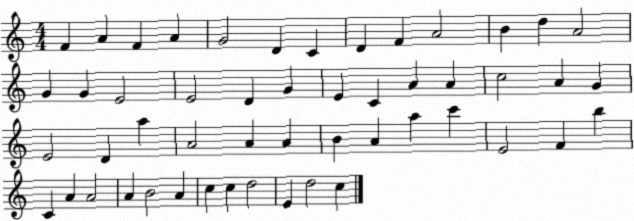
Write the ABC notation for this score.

X:1
T:
M:4/4
L:1/8
K:C
F2 A2 F2 A2 | G4 D2 C2 | D2 F2 A4 | B2 d2 A4 |
G2 G2 E4 | E4 D2 G2 | E2 C2 A2 A2 | c4 A2 G2 |
E4 D2 a2 | A4 A2 A2 | B2 A2 a2 c'2 | E4 F2 b2 |
C2 A2 A4 | A2 B4 A2 | c2 c2 d4 | E2 d4 c2 |]